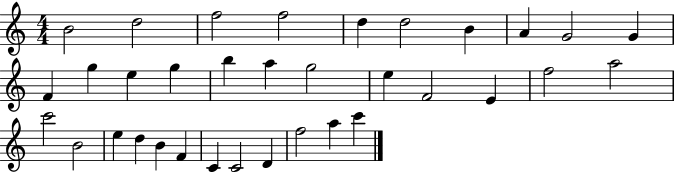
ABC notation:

X:1
T:
M:4/4
L:1/8
K:C
B4 d4 | f4 f4 | d2 d4 B2 | A2 G4 G2 |
F2 g2 e2 g2 | b2 a2 g4 | e2 F4 E2 | f4 a4 |
c'4 B4 | e2 d2 B2 F2 | C2 C4 D2 | f4 a2 c'2 |]